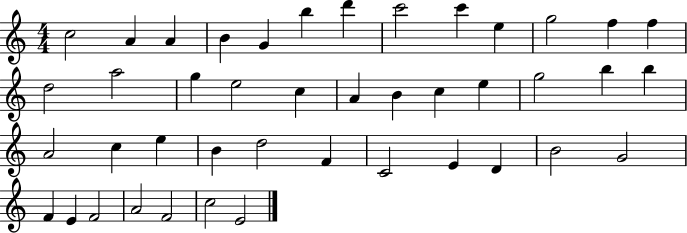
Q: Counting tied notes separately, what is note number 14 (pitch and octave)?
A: D5